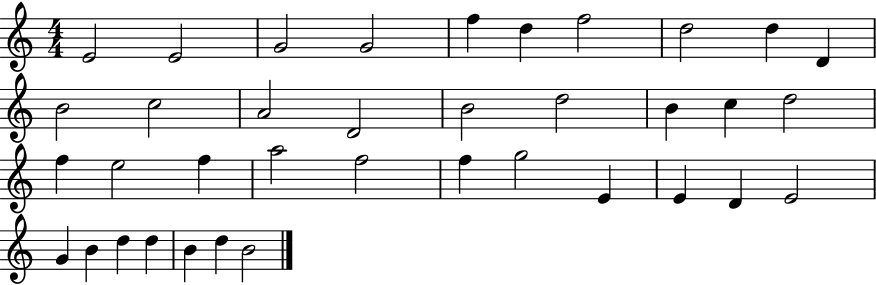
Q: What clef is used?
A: treble